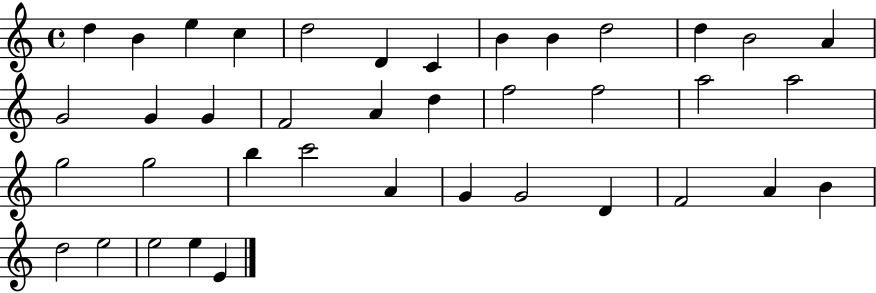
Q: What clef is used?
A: treble